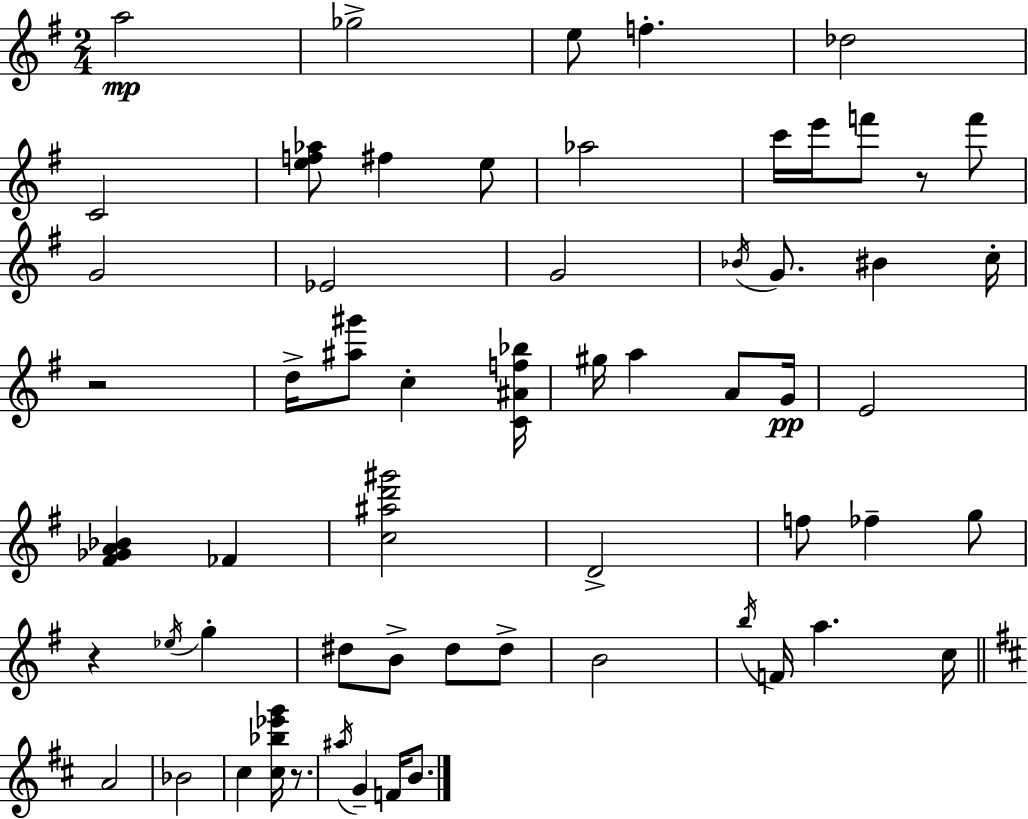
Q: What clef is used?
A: treble